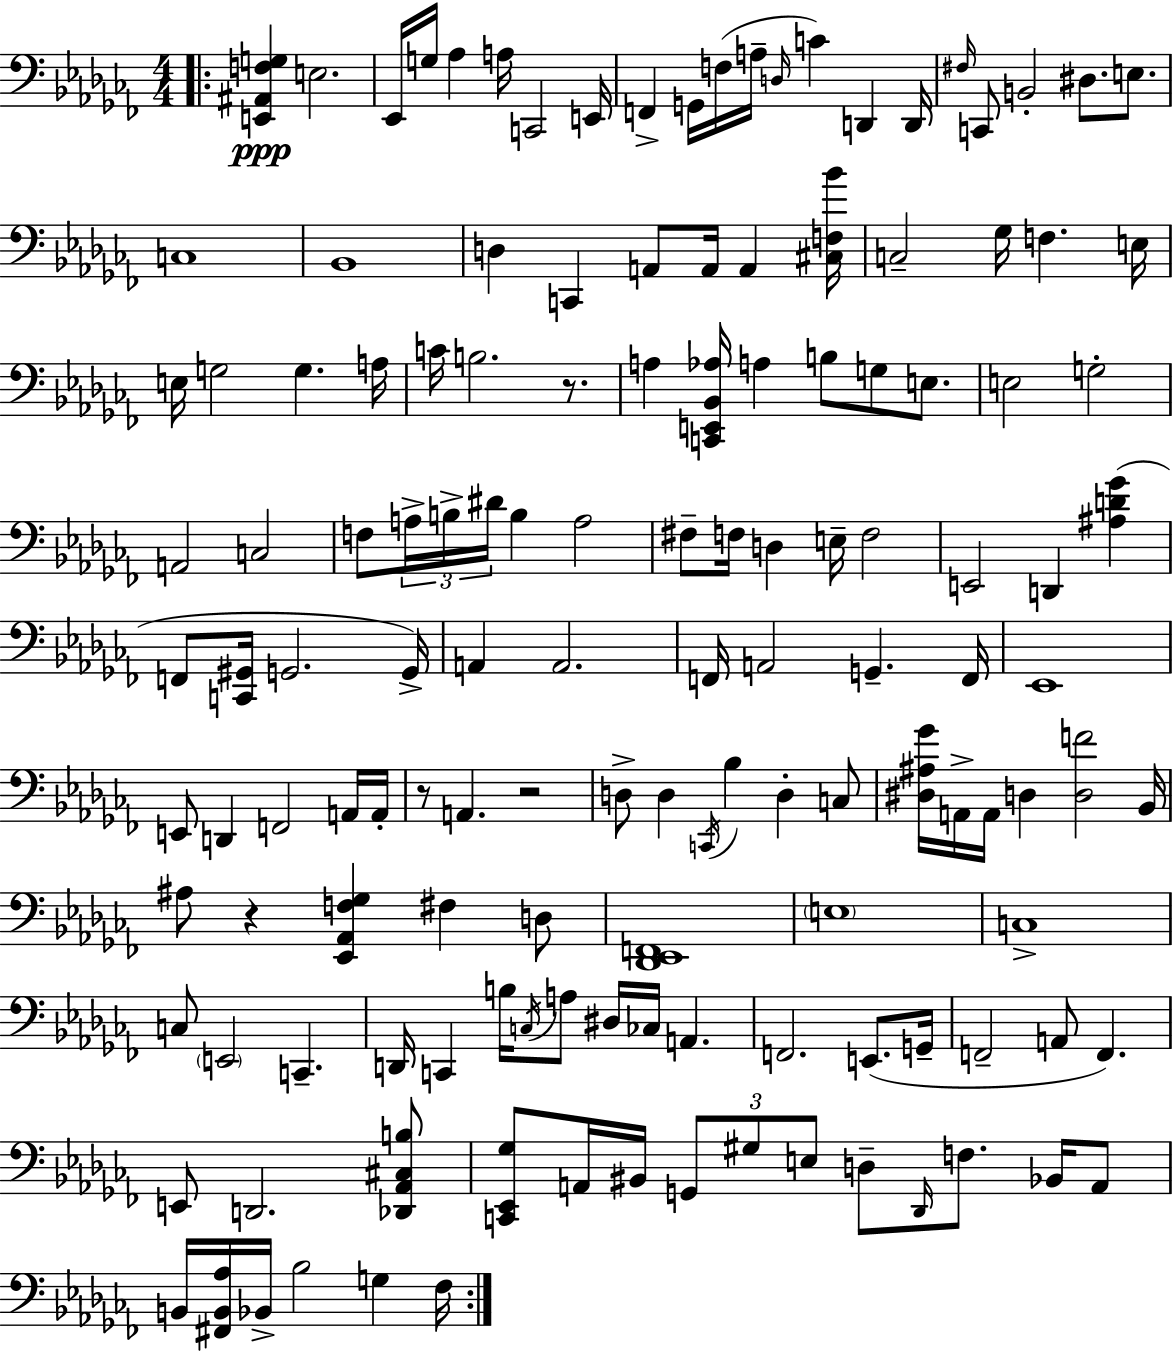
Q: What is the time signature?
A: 4/4